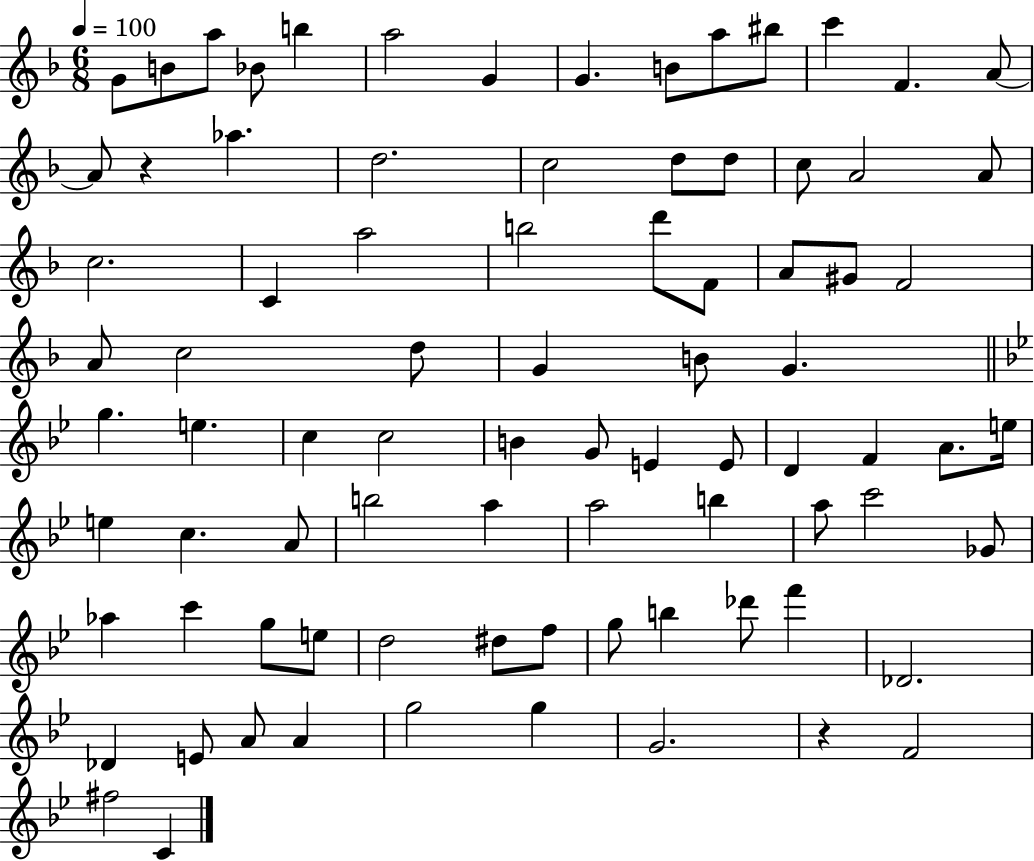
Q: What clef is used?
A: treble